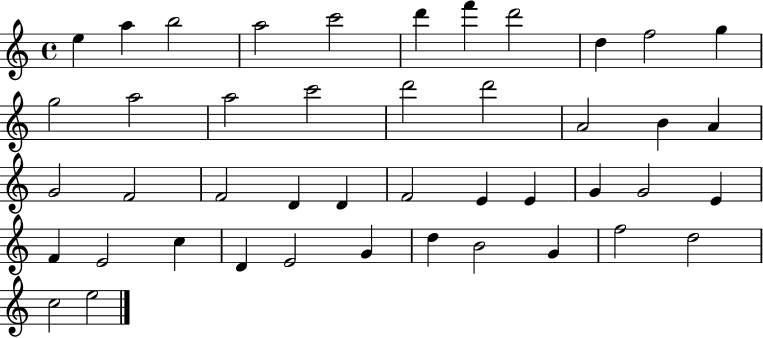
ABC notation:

X:1
T:
M:C
L:1/8
K:C
e2 a2 b4 | a4 c'4 | d'2 f'2 d'4 | d2 f4 g2 |
g4 a4 | a4 c'4 | d'4 d'4 | A4 B2 A2 |
G4 F4 | F4 D2 D2 | F4 E2 E2 | G2 G4 E2 |
F2 E4 c2 | D2 E4 G2 | d2 B4 G2 | f4 d4 |
c4 e4 |]